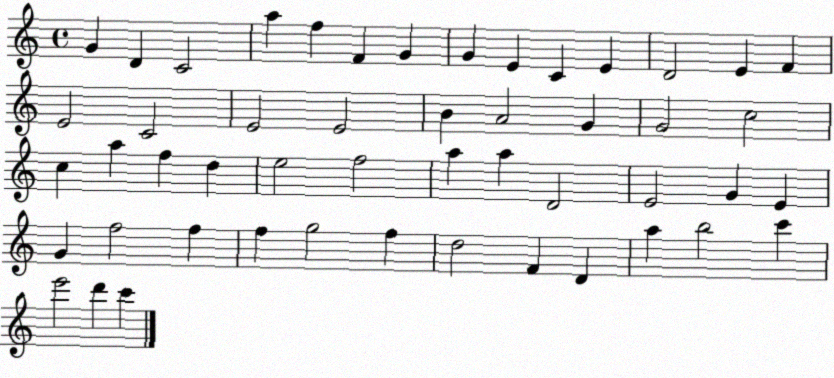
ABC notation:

X:1
T:
M:C
L:1/8
K:C
G2 D2 C4 | a2 f2 F2 G2 | G2 E2 C2 E2 | D4 E2 F2 |
E4 C4 | E4 E4 | B2 A4 G2 | G4 c4 |
c2 a2 f2 d2 | e4 f4 | a2 a2 D4 | E4 G2 E2 |
G2 f4 f2 | f2 g4 f2 | d4 F2 D2 | a2 b4 c'2 |
e'4 d'2 c'2 |]